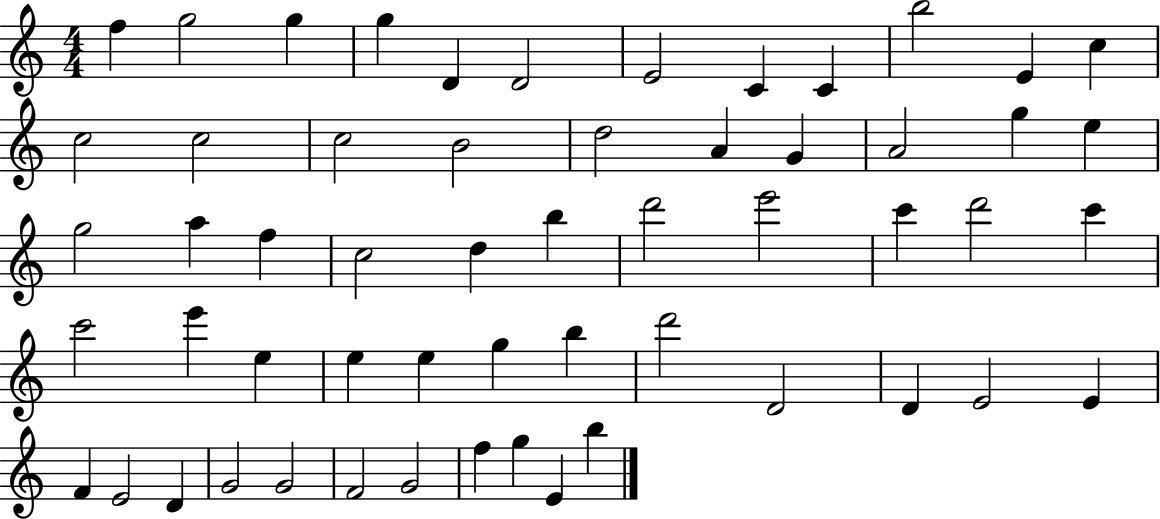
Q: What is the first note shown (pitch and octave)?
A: F5